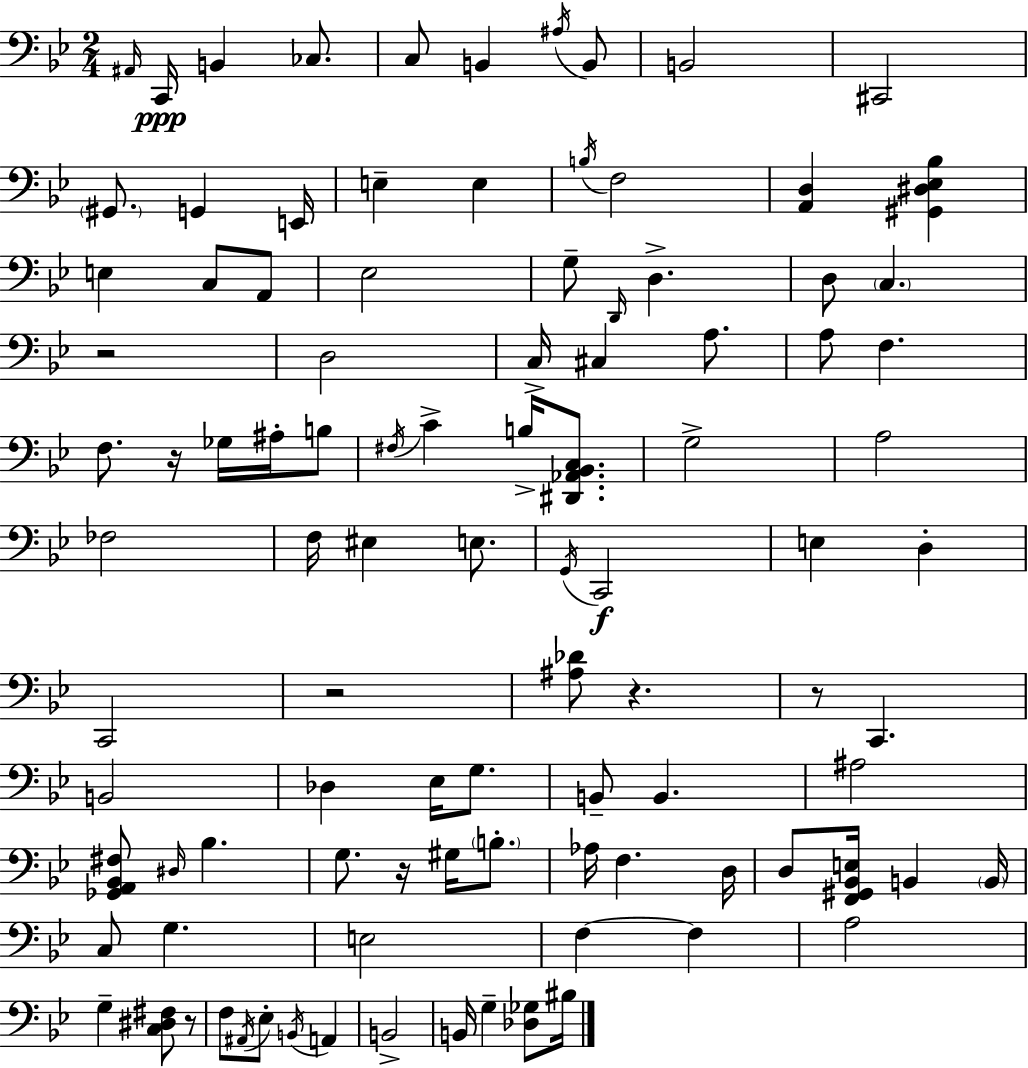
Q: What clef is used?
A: bass